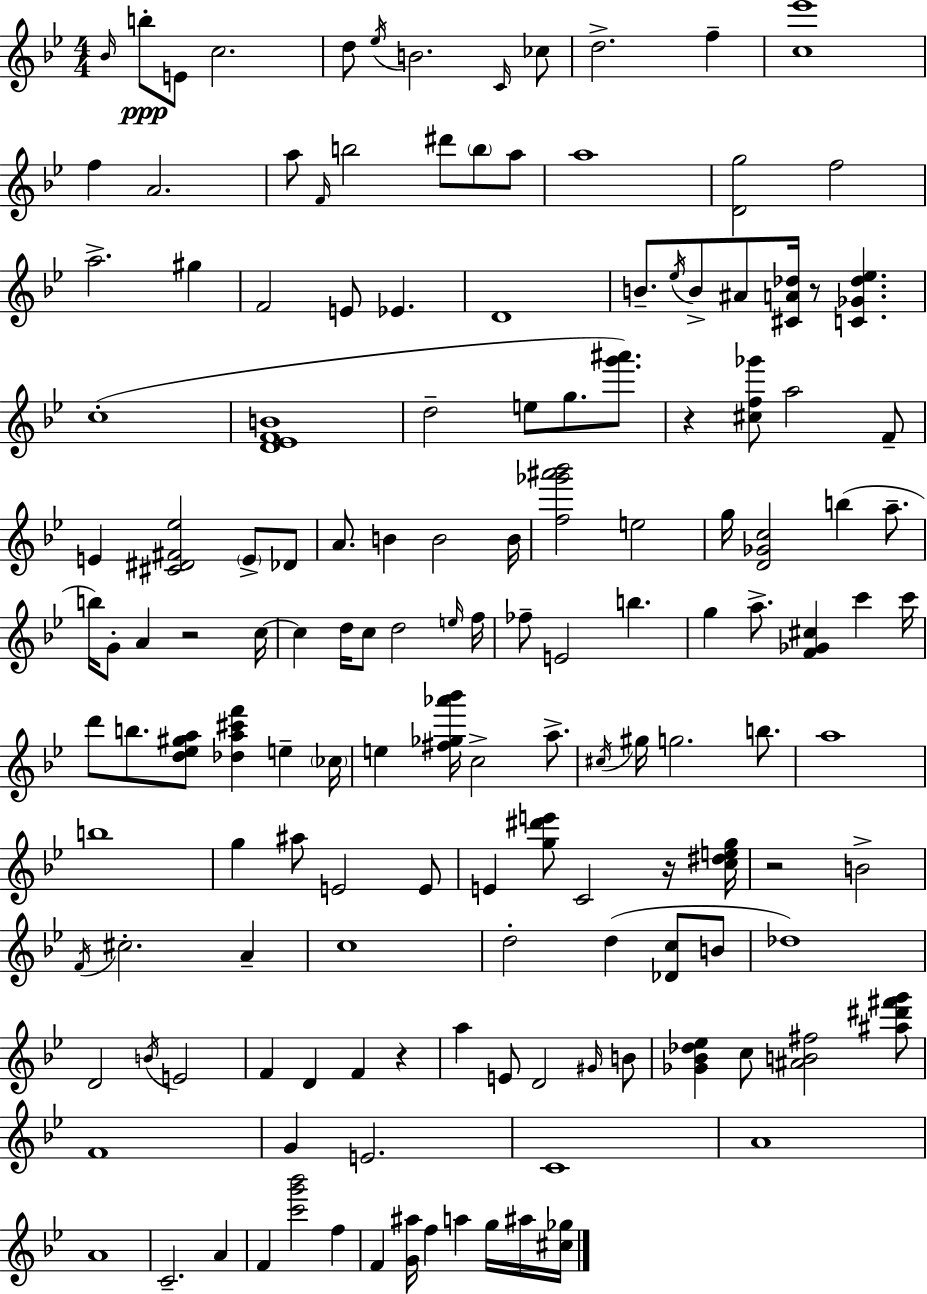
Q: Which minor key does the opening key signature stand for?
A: G minor